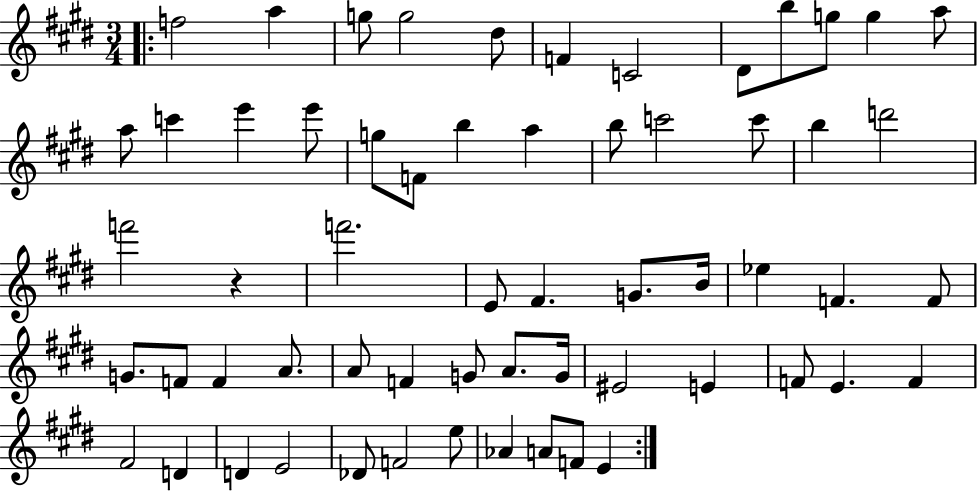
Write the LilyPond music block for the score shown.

{
  \clef treble
  \numericTimeSignature
  \time 3/4
  \key e \major
  \repeat volta 2 { \bar ".|:" f''2 a''4 | g''8 g''2 dis''8 | f'4 c'2 | dis'8 b''8 g''8 g''4 a''8 | \break a''8 c'''4 e'''4 e'''8 | g''8 f'8 b''4 a''4 | b''8 c'''2 c'''8 | b''4 d'''2 | \break f'''2 r4 | f'''2. | e'8 fis'4. g'8. b'16 | ees''4 f'4. f'8 | \break g'8. f'8 f'4 a'8. | a'8 f'4 g'8 a'8. g'16 | eis'2 e'4 | f'8 e'4. f'4 | \break fis'2 d'4 | d'4 e'2 | des'8 f'2 e''8 | aes'4 a'8 f'8 e'4 | \break }
}